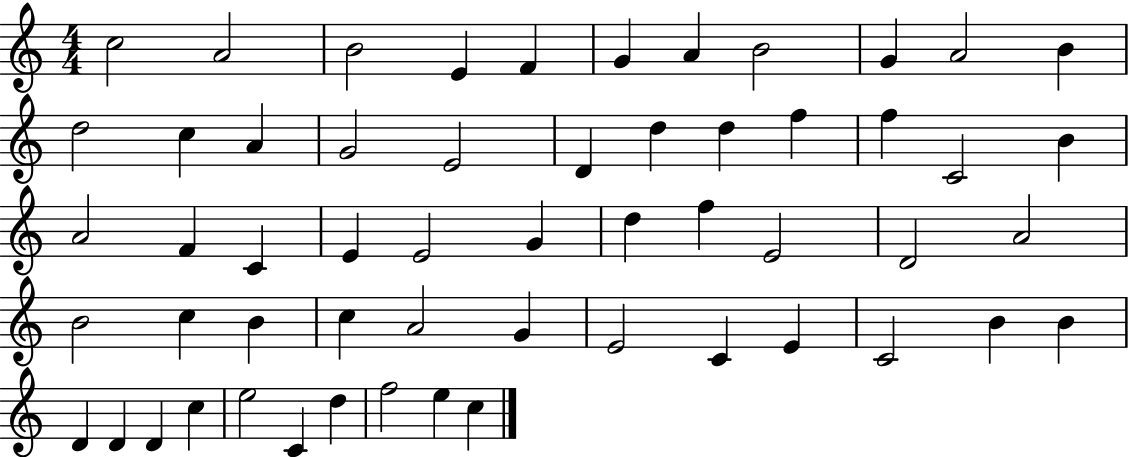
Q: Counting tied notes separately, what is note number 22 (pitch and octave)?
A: C4